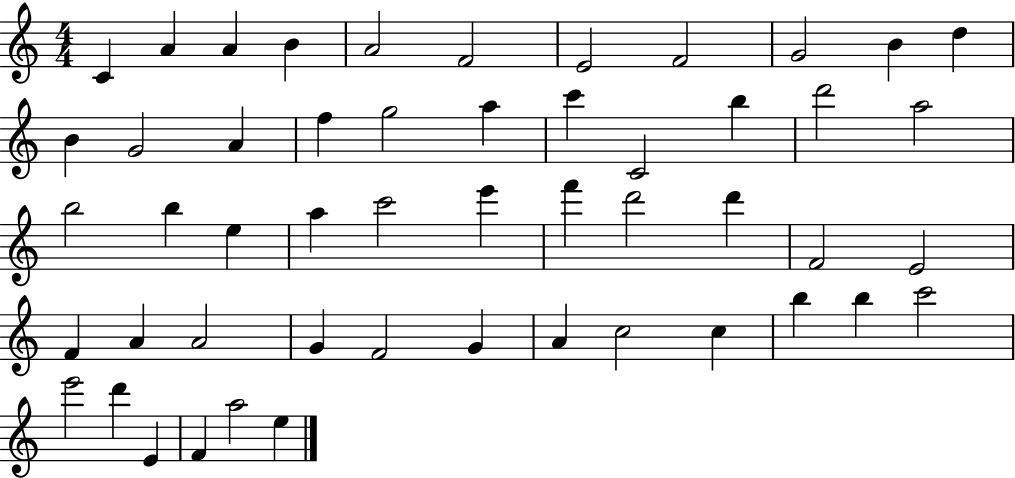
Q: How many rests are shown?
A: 0